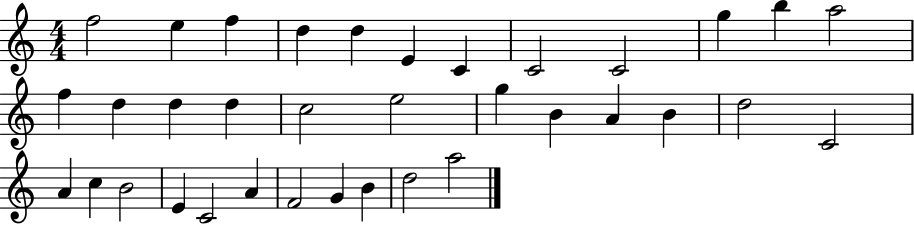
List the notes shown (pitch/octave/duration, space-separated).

F5/h E5/q F5/q D5/q D5/q E4/q C4/q C4/h C4/h G5/q B5/q A5/h F5/q D5/q D5/q D5/q C5/h E5/h G5/q B4/q A4/q B4/q D5/h C4/h A4/q C5/q B4/h E4/q C4/h A4/q F4/h G4/q B4/q D5/h A5/h